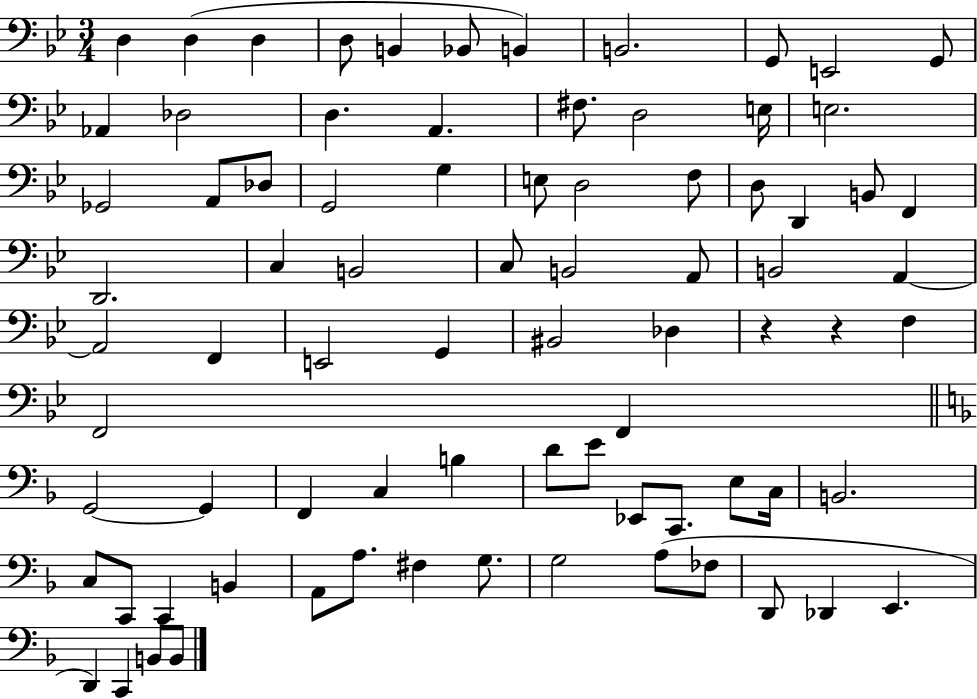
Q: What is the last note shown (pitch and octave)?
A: B2